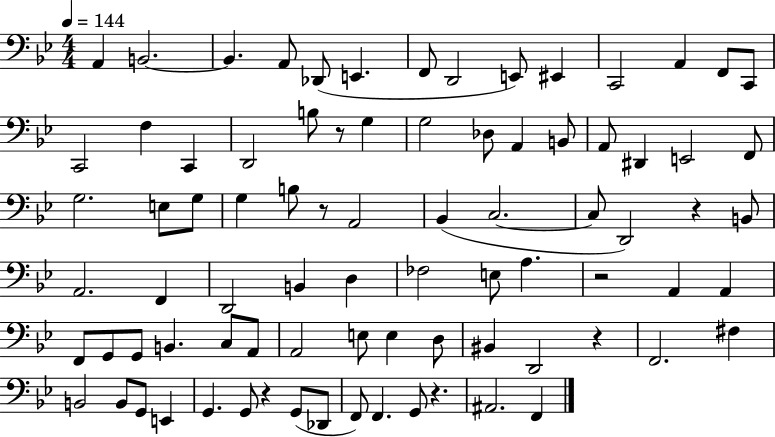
A2/q B2/h. B2/q. A2/e Db2/e E2/q. F2/e D2/h E2/e E#2/q C2/h A2/q F2/e C2/e C2/h F3/q C2/q D2/h B3/e R/e G3/q G3/h Db3/e A2/q B2/e A2/e D#2/q E2/h F2/e G3/h. E3/e G3/e G3/q B3/e R/e A2/h Bb2/q C3/h. C3/e D2/h R/q B2/e A2/h. F2/q D2/h B2/q D3/q Fb3/h E3/e A3/q. R/h A2/q A2/q F2/e G2/e G2/e B2/q. C3/e A2/e A2/h E3/e E3/q D3/e B#2/q D2/h R/q F2/h. F#3/q B2/h B2/e G2/e E2/q G2/q. G2/e R/q G2/e Db2/e F2/e F2/q. G2/e R/q. A#2/h. F2/q